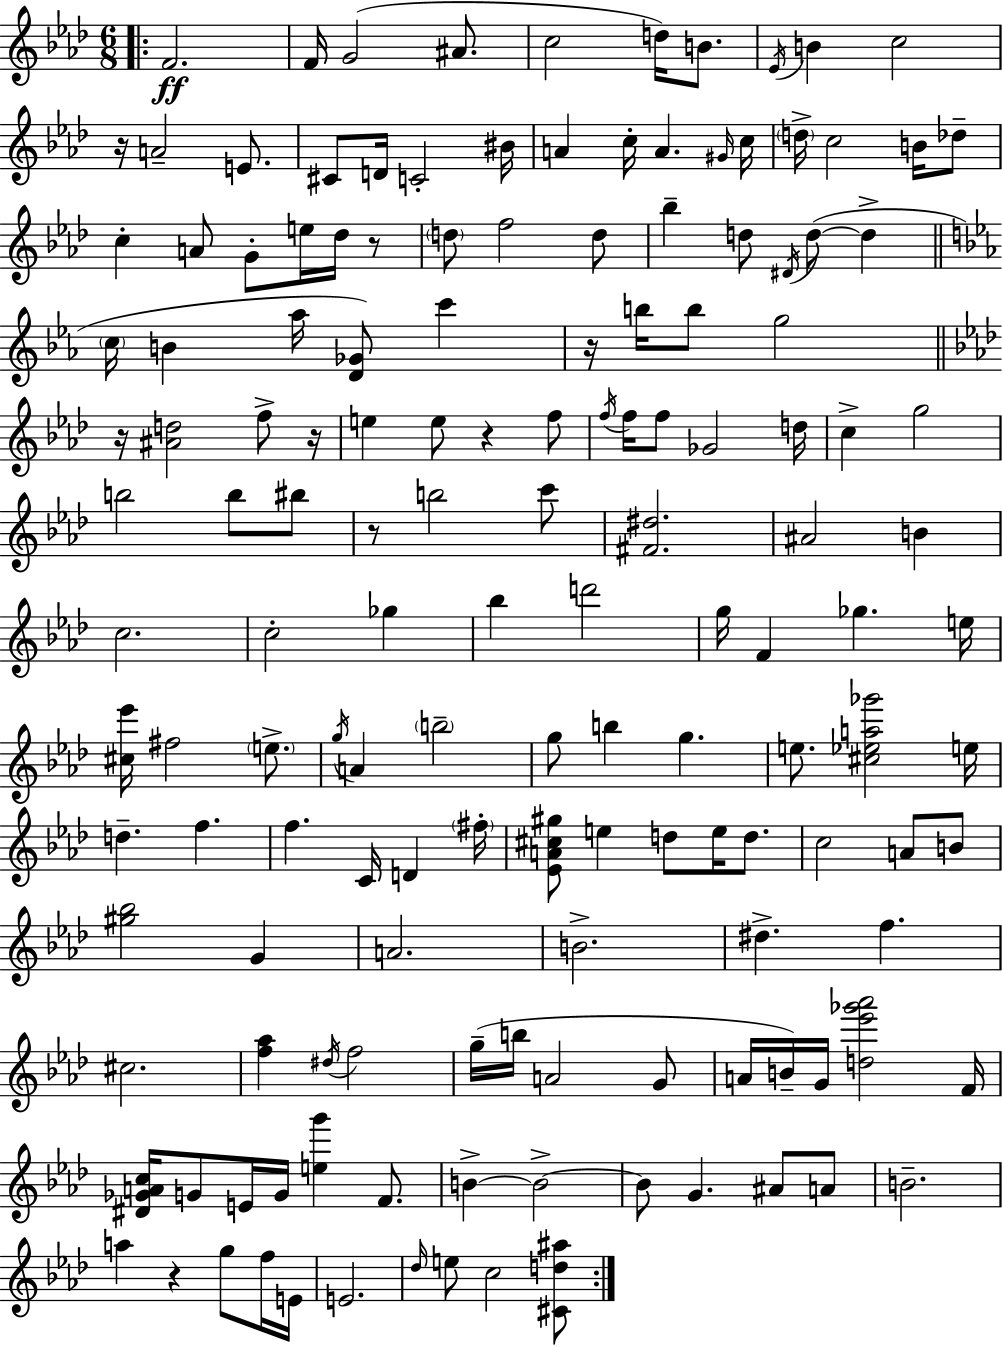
X:1
T:
M:6/8
L:1/8
K:Fm
|: !ff!F6 | F/2 (G4 ^A3/2 | c4 =d/2) =B3/2 | {/E/2} =B2 c4 |
z/2 !tenuto!=A4 =E3/2 | ^C =D/2 .=C4 ^B/2 | =A2 .c/2 =A3 {^G/2} c/2 | !accent!=d/2 c4 =B/2 !tenuto!_d |
.c2 =A .G =e/2 d/2 z | =d f4 =d | !tenuto!b2 =d {/^D/2} (=d- !accent!=d2 ||
K:Eb
c/2 =B2 a/2 [D_G]) c'2 | z/2 =b/2 =b g4 ||
K:Ab
z/2 [^A=d]4 !accent!f z/2 | =e2 =e z2 f | {/f/2} f/2 f _G4 =d/2 | !accent!c2 g4 |
=b4 =b ^b | z =b4 c' | [^F^d]6 | ^A4 =B2 |
c6 | .c4 _g2 | b2 =d'4 | g/2 F2 _g3 =e/2 |
[^ce']/2 ^f4 !accent!=e3/2 | {/g/2} =A2 !tenuto!=b4 | g =b2 g3 | =e3/2 [^c_e=a_g']4 =e/2 |
!tenuto!=d3 f3 | f3 C/2 =D2 .^f/2 | [E=A^c^g] =e2 =d =e/2 =d3/2 | c4 =A =B |
[^gb]4 =G2 | =A6 | !accent!=B6 | !accent!^d3 f3 |
^c6 | [fa]2 {/^d/2} f4 | (!tenuto!g/2 =b/2 =A4 G | =A/2 !tenuto!=B/2) G/2 [=de'_g'_a']4 F/2 |
[^D_G=Ac]/2 =G =E/2 =G/2 [=e=g']2 F3/2 | !accent!=B2- !accent!=B4- | =B G3 ^A =A | !tenuto!=B6 |
=a2 z2 g f/2 =E/2 | =E6 | {d/2} =e c4 [^C=d^a] :|